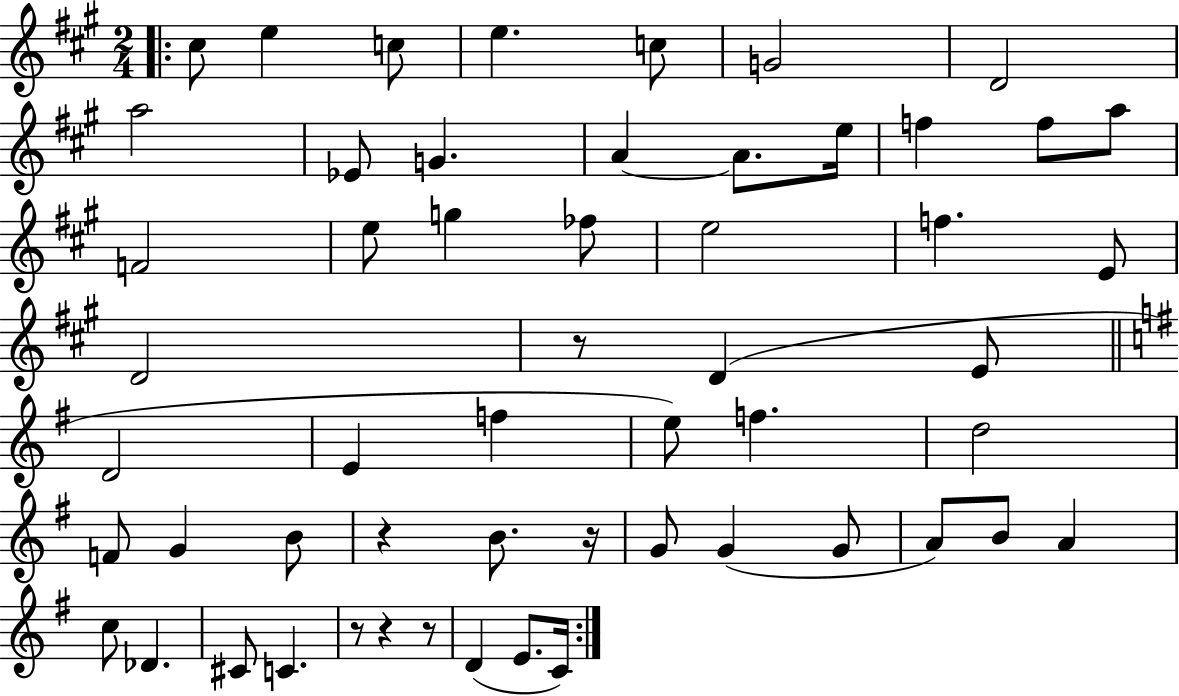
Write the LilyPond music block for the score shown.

{
  \clef treble
  \numericTimeSignature
  \time 2/4
  \key a \major
  \repeat volta 2 { \bar ".|:" cis''8 e''4 c''8 | e''4. c''8 | g'2 | d'2 | \break a''2 | ees'8 g'4. | a'4~ a'8. e''16 | f''4 f''8 a''8 | \break f'2 | e''8 g''4 fes''8 | e''2 | f''4. e'8 | \break d'2 | r8 d'4( e'8 | \bar "||" \break \key e \minor d'2 | e'4 f''4 | e''8) f''4. | d''2 | \break f'8 g'4 b'8 | r4 b'8. r16 | g'8 g'4( g'8 | a'8) b'8 a'4 | \break c''8 des'4. | cis'8 c'4. | r8 r4 r8 | d'4( e'8. c'16) | \break }
}